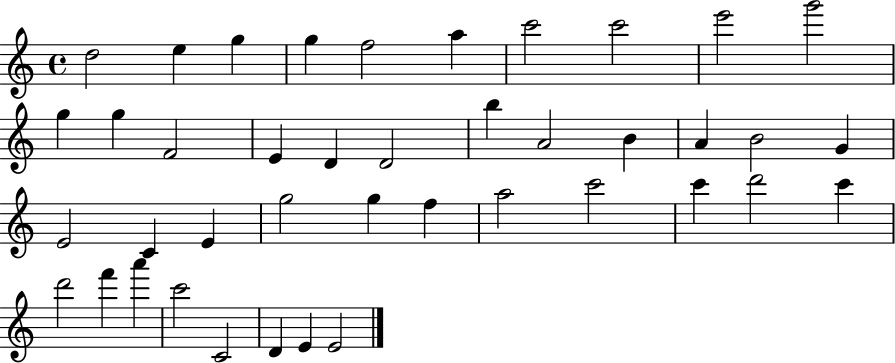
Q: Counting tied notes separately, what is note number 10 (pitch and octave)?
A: G6